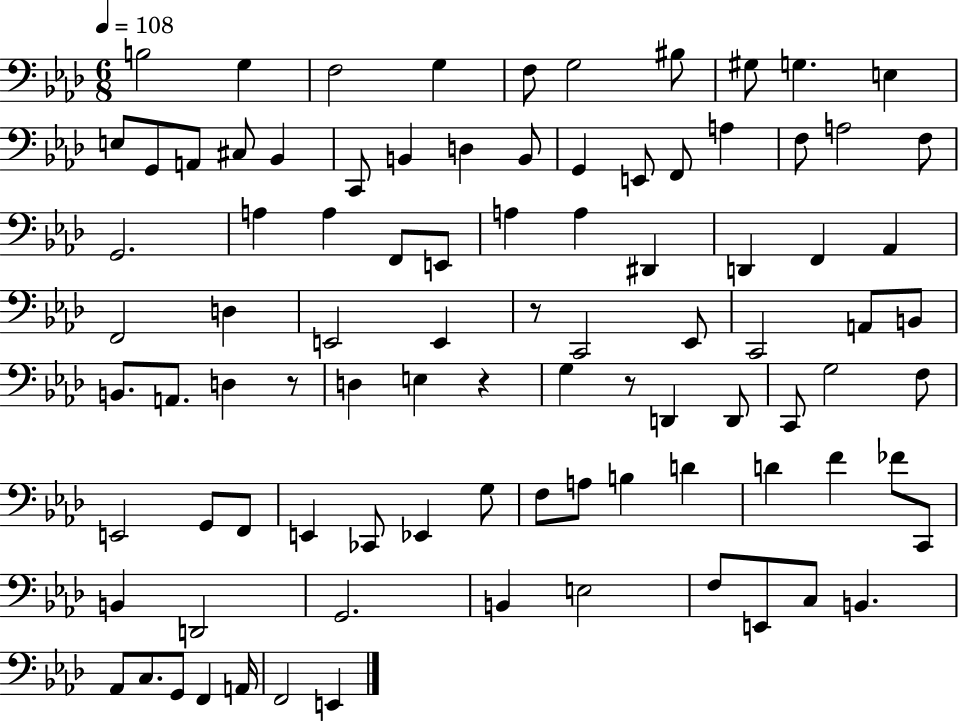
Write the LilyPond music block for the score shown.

{
  \clef bass
  \numericTimeSignature
  \time 6/8
  \key aes \major
  \tempo 4 = 108
  b2 g4 | f2 g4 | f8 g2 bis8 | gis8 g4. e4 | \break e8 g,8 a,8 cis8 bes,4 | c,8 b,4 d4 b,8 | g,4 e,8 f,8 a4 | f8 a2 f8 | \break g,2. | a4 a4 f,8 e,8 | a4 a4 dis,4 | d,4 f,4 aes,4 | \break f,2 d4 | e,2 e,4 | r8 c,2 ees,8 | c,2 a,8 b,8 | \break b,8. a,8. d4 r8 | d4 e4 r4 | g4 r8 d,4 d,8 | c,8 g2 f8 | \break e,2 g,8 f,8 | e,4 ces,8 ees,4 g8 | f8 a8 b4 d'4 | d'4 f'4 fes'8 c,8 | \break b,4 d,2 | g,2. | b,4 e2 | f8 e,8 c8 b,4. | \break aes,8 c8. g,8 f,4 a,16 | f,2 e,4 | \bar "|."
}